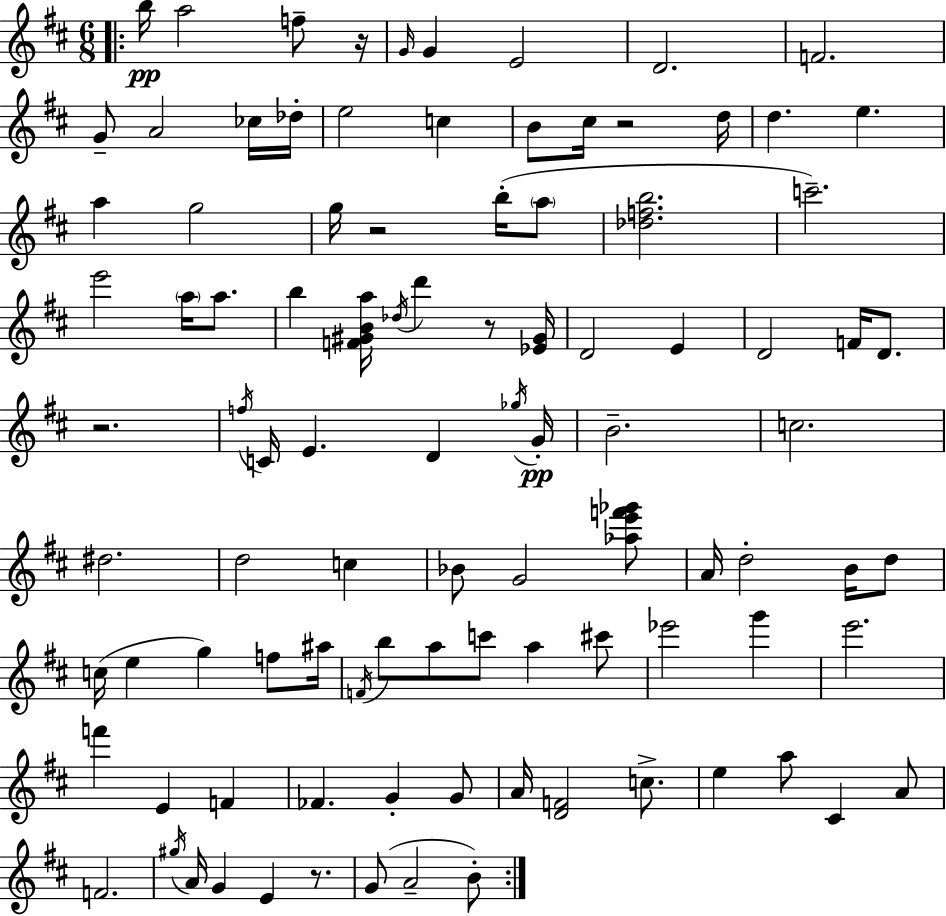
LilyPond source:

{
  \clef treble
  \numericTimeSignature
  \time 6/8
  \key d \major
  \repeat volta 2 { \bar ".|:" b''16\pp a''2 f''8-- r16 | \grace { g'16 } g'4 e'2 | d'2. | f'2. | \break g'8-- a'2 ces''16 des''16-. | e''2 c''4 | b'8 cis''16 r2 d''16 | d''4. e''4. | \break a''4 g''2 | g''16 r2 b''16-.( \parenthesize a''8 | <des'' f'' b''>2. | c'''2.--) | \break e'''2 \parenthesize a''16 a''8. | b''4 <f' gis' b' a''>16 \acciaccatura { des''16 } d'''4 r8 <ees' gis'>16 | d'2 e'4 | d'2 f'16 d'8. | \break r2. | \acciaccatura { f''16 } c'16 e'4. d'4 \acciaccatura { ges''16 } g'16-.\pp | b'2.-- | c''2. | \break dis''2. | d''2 c''4 | bes'8 g'2 <aes'' e''' f''' ges'''>8 | a'16 d''2-. b'16 d''8 | \break c''16( e''4 g''4) f''8 ais''16 | \acciaccatura { f'16 } b''8 a''8 c'''8 a''4 cis'''8 | ees'''2 g'''4 | e'''2. | \break f'''4 e'4 f'4 | fes'4. g'4-. g'8 | a'16 <d' f'>2 c''8.-> | e''4 a''8 cis'4 a'8 | \break f'2. | \acciaccatura { gis''16 } a'16 g'4 e'4 r8. | g'8( a'2-- b'8-.) | }
}